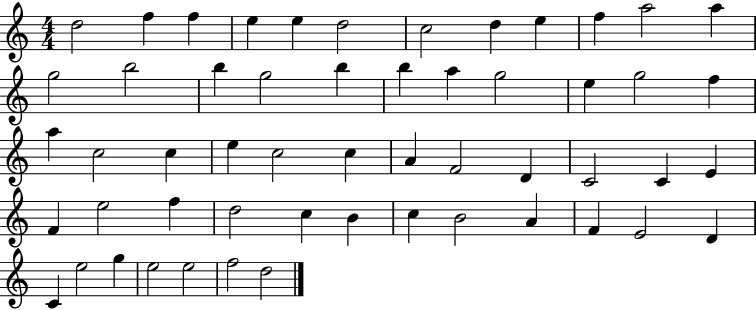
D5/h F5/q F5/q E5/q E5/q D5/h C5/h D5/q E5/q F5/q A5/h A5/q G5/h B5/h B5/q G5/h B5/q B5/q A5/q G5/h E5/q G5/h F5/q A5/q C5/h C5/q E5/q C5/h C5/q A4/q F4/h D4/q C4/h C4/q E4/q F4/q E5/h F5/q D5/h C5/q B4/q C5/q B4/h A4/q F4/q E4/h D4/q C4/q E5/h G5/q E5/h E5/h F5/h D5/h